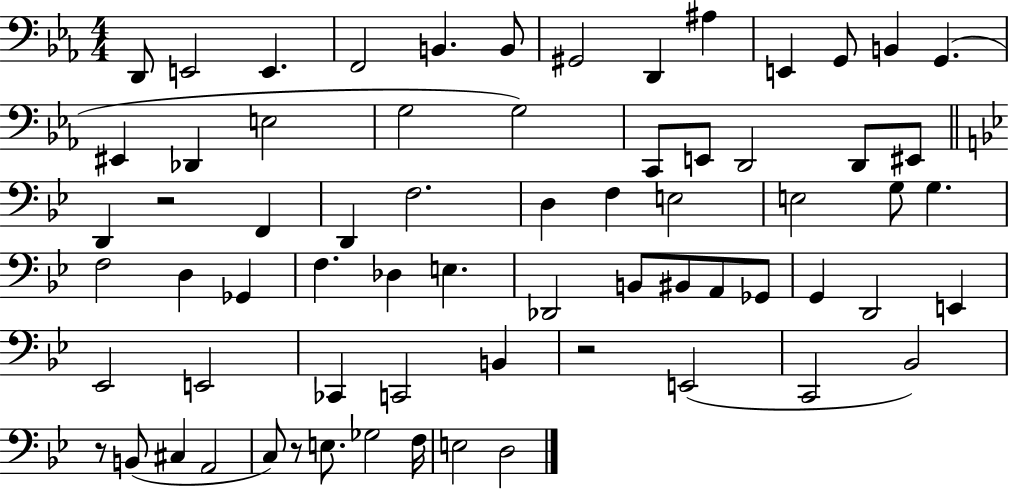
D2/e E2/h E2/q. F2/h B2/q. B2/e G#2/h D2/q A#3/q E2/q G2/e B2/q G2/q. E#2/q Db2/q E3/h G3/h G3/h C2/e E2/e D2/h D2/e E#2/e D2/q R/h F2/q D2/q F3/h. D3/q F3/q E3/h E3/h G3/e G3/q. F3/h D3/q Gb2/q F3/q. Db3/q E3/q. Db2/h B2/e B#2/e A2/e Gb2/e G2/q D2/h E2/q Eb2/h E2/h Cb2/q C2/h B2/q R/h E2/h C2/h Bb2/h R/e B2/e C#3/q A2/h C3/e R/e E3/e. Gb3/h F3/s E3/h D3/h